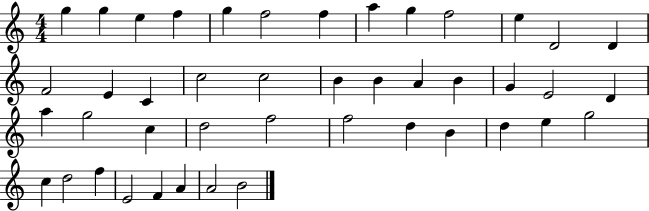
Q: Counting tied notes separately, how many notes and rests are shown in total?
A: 44